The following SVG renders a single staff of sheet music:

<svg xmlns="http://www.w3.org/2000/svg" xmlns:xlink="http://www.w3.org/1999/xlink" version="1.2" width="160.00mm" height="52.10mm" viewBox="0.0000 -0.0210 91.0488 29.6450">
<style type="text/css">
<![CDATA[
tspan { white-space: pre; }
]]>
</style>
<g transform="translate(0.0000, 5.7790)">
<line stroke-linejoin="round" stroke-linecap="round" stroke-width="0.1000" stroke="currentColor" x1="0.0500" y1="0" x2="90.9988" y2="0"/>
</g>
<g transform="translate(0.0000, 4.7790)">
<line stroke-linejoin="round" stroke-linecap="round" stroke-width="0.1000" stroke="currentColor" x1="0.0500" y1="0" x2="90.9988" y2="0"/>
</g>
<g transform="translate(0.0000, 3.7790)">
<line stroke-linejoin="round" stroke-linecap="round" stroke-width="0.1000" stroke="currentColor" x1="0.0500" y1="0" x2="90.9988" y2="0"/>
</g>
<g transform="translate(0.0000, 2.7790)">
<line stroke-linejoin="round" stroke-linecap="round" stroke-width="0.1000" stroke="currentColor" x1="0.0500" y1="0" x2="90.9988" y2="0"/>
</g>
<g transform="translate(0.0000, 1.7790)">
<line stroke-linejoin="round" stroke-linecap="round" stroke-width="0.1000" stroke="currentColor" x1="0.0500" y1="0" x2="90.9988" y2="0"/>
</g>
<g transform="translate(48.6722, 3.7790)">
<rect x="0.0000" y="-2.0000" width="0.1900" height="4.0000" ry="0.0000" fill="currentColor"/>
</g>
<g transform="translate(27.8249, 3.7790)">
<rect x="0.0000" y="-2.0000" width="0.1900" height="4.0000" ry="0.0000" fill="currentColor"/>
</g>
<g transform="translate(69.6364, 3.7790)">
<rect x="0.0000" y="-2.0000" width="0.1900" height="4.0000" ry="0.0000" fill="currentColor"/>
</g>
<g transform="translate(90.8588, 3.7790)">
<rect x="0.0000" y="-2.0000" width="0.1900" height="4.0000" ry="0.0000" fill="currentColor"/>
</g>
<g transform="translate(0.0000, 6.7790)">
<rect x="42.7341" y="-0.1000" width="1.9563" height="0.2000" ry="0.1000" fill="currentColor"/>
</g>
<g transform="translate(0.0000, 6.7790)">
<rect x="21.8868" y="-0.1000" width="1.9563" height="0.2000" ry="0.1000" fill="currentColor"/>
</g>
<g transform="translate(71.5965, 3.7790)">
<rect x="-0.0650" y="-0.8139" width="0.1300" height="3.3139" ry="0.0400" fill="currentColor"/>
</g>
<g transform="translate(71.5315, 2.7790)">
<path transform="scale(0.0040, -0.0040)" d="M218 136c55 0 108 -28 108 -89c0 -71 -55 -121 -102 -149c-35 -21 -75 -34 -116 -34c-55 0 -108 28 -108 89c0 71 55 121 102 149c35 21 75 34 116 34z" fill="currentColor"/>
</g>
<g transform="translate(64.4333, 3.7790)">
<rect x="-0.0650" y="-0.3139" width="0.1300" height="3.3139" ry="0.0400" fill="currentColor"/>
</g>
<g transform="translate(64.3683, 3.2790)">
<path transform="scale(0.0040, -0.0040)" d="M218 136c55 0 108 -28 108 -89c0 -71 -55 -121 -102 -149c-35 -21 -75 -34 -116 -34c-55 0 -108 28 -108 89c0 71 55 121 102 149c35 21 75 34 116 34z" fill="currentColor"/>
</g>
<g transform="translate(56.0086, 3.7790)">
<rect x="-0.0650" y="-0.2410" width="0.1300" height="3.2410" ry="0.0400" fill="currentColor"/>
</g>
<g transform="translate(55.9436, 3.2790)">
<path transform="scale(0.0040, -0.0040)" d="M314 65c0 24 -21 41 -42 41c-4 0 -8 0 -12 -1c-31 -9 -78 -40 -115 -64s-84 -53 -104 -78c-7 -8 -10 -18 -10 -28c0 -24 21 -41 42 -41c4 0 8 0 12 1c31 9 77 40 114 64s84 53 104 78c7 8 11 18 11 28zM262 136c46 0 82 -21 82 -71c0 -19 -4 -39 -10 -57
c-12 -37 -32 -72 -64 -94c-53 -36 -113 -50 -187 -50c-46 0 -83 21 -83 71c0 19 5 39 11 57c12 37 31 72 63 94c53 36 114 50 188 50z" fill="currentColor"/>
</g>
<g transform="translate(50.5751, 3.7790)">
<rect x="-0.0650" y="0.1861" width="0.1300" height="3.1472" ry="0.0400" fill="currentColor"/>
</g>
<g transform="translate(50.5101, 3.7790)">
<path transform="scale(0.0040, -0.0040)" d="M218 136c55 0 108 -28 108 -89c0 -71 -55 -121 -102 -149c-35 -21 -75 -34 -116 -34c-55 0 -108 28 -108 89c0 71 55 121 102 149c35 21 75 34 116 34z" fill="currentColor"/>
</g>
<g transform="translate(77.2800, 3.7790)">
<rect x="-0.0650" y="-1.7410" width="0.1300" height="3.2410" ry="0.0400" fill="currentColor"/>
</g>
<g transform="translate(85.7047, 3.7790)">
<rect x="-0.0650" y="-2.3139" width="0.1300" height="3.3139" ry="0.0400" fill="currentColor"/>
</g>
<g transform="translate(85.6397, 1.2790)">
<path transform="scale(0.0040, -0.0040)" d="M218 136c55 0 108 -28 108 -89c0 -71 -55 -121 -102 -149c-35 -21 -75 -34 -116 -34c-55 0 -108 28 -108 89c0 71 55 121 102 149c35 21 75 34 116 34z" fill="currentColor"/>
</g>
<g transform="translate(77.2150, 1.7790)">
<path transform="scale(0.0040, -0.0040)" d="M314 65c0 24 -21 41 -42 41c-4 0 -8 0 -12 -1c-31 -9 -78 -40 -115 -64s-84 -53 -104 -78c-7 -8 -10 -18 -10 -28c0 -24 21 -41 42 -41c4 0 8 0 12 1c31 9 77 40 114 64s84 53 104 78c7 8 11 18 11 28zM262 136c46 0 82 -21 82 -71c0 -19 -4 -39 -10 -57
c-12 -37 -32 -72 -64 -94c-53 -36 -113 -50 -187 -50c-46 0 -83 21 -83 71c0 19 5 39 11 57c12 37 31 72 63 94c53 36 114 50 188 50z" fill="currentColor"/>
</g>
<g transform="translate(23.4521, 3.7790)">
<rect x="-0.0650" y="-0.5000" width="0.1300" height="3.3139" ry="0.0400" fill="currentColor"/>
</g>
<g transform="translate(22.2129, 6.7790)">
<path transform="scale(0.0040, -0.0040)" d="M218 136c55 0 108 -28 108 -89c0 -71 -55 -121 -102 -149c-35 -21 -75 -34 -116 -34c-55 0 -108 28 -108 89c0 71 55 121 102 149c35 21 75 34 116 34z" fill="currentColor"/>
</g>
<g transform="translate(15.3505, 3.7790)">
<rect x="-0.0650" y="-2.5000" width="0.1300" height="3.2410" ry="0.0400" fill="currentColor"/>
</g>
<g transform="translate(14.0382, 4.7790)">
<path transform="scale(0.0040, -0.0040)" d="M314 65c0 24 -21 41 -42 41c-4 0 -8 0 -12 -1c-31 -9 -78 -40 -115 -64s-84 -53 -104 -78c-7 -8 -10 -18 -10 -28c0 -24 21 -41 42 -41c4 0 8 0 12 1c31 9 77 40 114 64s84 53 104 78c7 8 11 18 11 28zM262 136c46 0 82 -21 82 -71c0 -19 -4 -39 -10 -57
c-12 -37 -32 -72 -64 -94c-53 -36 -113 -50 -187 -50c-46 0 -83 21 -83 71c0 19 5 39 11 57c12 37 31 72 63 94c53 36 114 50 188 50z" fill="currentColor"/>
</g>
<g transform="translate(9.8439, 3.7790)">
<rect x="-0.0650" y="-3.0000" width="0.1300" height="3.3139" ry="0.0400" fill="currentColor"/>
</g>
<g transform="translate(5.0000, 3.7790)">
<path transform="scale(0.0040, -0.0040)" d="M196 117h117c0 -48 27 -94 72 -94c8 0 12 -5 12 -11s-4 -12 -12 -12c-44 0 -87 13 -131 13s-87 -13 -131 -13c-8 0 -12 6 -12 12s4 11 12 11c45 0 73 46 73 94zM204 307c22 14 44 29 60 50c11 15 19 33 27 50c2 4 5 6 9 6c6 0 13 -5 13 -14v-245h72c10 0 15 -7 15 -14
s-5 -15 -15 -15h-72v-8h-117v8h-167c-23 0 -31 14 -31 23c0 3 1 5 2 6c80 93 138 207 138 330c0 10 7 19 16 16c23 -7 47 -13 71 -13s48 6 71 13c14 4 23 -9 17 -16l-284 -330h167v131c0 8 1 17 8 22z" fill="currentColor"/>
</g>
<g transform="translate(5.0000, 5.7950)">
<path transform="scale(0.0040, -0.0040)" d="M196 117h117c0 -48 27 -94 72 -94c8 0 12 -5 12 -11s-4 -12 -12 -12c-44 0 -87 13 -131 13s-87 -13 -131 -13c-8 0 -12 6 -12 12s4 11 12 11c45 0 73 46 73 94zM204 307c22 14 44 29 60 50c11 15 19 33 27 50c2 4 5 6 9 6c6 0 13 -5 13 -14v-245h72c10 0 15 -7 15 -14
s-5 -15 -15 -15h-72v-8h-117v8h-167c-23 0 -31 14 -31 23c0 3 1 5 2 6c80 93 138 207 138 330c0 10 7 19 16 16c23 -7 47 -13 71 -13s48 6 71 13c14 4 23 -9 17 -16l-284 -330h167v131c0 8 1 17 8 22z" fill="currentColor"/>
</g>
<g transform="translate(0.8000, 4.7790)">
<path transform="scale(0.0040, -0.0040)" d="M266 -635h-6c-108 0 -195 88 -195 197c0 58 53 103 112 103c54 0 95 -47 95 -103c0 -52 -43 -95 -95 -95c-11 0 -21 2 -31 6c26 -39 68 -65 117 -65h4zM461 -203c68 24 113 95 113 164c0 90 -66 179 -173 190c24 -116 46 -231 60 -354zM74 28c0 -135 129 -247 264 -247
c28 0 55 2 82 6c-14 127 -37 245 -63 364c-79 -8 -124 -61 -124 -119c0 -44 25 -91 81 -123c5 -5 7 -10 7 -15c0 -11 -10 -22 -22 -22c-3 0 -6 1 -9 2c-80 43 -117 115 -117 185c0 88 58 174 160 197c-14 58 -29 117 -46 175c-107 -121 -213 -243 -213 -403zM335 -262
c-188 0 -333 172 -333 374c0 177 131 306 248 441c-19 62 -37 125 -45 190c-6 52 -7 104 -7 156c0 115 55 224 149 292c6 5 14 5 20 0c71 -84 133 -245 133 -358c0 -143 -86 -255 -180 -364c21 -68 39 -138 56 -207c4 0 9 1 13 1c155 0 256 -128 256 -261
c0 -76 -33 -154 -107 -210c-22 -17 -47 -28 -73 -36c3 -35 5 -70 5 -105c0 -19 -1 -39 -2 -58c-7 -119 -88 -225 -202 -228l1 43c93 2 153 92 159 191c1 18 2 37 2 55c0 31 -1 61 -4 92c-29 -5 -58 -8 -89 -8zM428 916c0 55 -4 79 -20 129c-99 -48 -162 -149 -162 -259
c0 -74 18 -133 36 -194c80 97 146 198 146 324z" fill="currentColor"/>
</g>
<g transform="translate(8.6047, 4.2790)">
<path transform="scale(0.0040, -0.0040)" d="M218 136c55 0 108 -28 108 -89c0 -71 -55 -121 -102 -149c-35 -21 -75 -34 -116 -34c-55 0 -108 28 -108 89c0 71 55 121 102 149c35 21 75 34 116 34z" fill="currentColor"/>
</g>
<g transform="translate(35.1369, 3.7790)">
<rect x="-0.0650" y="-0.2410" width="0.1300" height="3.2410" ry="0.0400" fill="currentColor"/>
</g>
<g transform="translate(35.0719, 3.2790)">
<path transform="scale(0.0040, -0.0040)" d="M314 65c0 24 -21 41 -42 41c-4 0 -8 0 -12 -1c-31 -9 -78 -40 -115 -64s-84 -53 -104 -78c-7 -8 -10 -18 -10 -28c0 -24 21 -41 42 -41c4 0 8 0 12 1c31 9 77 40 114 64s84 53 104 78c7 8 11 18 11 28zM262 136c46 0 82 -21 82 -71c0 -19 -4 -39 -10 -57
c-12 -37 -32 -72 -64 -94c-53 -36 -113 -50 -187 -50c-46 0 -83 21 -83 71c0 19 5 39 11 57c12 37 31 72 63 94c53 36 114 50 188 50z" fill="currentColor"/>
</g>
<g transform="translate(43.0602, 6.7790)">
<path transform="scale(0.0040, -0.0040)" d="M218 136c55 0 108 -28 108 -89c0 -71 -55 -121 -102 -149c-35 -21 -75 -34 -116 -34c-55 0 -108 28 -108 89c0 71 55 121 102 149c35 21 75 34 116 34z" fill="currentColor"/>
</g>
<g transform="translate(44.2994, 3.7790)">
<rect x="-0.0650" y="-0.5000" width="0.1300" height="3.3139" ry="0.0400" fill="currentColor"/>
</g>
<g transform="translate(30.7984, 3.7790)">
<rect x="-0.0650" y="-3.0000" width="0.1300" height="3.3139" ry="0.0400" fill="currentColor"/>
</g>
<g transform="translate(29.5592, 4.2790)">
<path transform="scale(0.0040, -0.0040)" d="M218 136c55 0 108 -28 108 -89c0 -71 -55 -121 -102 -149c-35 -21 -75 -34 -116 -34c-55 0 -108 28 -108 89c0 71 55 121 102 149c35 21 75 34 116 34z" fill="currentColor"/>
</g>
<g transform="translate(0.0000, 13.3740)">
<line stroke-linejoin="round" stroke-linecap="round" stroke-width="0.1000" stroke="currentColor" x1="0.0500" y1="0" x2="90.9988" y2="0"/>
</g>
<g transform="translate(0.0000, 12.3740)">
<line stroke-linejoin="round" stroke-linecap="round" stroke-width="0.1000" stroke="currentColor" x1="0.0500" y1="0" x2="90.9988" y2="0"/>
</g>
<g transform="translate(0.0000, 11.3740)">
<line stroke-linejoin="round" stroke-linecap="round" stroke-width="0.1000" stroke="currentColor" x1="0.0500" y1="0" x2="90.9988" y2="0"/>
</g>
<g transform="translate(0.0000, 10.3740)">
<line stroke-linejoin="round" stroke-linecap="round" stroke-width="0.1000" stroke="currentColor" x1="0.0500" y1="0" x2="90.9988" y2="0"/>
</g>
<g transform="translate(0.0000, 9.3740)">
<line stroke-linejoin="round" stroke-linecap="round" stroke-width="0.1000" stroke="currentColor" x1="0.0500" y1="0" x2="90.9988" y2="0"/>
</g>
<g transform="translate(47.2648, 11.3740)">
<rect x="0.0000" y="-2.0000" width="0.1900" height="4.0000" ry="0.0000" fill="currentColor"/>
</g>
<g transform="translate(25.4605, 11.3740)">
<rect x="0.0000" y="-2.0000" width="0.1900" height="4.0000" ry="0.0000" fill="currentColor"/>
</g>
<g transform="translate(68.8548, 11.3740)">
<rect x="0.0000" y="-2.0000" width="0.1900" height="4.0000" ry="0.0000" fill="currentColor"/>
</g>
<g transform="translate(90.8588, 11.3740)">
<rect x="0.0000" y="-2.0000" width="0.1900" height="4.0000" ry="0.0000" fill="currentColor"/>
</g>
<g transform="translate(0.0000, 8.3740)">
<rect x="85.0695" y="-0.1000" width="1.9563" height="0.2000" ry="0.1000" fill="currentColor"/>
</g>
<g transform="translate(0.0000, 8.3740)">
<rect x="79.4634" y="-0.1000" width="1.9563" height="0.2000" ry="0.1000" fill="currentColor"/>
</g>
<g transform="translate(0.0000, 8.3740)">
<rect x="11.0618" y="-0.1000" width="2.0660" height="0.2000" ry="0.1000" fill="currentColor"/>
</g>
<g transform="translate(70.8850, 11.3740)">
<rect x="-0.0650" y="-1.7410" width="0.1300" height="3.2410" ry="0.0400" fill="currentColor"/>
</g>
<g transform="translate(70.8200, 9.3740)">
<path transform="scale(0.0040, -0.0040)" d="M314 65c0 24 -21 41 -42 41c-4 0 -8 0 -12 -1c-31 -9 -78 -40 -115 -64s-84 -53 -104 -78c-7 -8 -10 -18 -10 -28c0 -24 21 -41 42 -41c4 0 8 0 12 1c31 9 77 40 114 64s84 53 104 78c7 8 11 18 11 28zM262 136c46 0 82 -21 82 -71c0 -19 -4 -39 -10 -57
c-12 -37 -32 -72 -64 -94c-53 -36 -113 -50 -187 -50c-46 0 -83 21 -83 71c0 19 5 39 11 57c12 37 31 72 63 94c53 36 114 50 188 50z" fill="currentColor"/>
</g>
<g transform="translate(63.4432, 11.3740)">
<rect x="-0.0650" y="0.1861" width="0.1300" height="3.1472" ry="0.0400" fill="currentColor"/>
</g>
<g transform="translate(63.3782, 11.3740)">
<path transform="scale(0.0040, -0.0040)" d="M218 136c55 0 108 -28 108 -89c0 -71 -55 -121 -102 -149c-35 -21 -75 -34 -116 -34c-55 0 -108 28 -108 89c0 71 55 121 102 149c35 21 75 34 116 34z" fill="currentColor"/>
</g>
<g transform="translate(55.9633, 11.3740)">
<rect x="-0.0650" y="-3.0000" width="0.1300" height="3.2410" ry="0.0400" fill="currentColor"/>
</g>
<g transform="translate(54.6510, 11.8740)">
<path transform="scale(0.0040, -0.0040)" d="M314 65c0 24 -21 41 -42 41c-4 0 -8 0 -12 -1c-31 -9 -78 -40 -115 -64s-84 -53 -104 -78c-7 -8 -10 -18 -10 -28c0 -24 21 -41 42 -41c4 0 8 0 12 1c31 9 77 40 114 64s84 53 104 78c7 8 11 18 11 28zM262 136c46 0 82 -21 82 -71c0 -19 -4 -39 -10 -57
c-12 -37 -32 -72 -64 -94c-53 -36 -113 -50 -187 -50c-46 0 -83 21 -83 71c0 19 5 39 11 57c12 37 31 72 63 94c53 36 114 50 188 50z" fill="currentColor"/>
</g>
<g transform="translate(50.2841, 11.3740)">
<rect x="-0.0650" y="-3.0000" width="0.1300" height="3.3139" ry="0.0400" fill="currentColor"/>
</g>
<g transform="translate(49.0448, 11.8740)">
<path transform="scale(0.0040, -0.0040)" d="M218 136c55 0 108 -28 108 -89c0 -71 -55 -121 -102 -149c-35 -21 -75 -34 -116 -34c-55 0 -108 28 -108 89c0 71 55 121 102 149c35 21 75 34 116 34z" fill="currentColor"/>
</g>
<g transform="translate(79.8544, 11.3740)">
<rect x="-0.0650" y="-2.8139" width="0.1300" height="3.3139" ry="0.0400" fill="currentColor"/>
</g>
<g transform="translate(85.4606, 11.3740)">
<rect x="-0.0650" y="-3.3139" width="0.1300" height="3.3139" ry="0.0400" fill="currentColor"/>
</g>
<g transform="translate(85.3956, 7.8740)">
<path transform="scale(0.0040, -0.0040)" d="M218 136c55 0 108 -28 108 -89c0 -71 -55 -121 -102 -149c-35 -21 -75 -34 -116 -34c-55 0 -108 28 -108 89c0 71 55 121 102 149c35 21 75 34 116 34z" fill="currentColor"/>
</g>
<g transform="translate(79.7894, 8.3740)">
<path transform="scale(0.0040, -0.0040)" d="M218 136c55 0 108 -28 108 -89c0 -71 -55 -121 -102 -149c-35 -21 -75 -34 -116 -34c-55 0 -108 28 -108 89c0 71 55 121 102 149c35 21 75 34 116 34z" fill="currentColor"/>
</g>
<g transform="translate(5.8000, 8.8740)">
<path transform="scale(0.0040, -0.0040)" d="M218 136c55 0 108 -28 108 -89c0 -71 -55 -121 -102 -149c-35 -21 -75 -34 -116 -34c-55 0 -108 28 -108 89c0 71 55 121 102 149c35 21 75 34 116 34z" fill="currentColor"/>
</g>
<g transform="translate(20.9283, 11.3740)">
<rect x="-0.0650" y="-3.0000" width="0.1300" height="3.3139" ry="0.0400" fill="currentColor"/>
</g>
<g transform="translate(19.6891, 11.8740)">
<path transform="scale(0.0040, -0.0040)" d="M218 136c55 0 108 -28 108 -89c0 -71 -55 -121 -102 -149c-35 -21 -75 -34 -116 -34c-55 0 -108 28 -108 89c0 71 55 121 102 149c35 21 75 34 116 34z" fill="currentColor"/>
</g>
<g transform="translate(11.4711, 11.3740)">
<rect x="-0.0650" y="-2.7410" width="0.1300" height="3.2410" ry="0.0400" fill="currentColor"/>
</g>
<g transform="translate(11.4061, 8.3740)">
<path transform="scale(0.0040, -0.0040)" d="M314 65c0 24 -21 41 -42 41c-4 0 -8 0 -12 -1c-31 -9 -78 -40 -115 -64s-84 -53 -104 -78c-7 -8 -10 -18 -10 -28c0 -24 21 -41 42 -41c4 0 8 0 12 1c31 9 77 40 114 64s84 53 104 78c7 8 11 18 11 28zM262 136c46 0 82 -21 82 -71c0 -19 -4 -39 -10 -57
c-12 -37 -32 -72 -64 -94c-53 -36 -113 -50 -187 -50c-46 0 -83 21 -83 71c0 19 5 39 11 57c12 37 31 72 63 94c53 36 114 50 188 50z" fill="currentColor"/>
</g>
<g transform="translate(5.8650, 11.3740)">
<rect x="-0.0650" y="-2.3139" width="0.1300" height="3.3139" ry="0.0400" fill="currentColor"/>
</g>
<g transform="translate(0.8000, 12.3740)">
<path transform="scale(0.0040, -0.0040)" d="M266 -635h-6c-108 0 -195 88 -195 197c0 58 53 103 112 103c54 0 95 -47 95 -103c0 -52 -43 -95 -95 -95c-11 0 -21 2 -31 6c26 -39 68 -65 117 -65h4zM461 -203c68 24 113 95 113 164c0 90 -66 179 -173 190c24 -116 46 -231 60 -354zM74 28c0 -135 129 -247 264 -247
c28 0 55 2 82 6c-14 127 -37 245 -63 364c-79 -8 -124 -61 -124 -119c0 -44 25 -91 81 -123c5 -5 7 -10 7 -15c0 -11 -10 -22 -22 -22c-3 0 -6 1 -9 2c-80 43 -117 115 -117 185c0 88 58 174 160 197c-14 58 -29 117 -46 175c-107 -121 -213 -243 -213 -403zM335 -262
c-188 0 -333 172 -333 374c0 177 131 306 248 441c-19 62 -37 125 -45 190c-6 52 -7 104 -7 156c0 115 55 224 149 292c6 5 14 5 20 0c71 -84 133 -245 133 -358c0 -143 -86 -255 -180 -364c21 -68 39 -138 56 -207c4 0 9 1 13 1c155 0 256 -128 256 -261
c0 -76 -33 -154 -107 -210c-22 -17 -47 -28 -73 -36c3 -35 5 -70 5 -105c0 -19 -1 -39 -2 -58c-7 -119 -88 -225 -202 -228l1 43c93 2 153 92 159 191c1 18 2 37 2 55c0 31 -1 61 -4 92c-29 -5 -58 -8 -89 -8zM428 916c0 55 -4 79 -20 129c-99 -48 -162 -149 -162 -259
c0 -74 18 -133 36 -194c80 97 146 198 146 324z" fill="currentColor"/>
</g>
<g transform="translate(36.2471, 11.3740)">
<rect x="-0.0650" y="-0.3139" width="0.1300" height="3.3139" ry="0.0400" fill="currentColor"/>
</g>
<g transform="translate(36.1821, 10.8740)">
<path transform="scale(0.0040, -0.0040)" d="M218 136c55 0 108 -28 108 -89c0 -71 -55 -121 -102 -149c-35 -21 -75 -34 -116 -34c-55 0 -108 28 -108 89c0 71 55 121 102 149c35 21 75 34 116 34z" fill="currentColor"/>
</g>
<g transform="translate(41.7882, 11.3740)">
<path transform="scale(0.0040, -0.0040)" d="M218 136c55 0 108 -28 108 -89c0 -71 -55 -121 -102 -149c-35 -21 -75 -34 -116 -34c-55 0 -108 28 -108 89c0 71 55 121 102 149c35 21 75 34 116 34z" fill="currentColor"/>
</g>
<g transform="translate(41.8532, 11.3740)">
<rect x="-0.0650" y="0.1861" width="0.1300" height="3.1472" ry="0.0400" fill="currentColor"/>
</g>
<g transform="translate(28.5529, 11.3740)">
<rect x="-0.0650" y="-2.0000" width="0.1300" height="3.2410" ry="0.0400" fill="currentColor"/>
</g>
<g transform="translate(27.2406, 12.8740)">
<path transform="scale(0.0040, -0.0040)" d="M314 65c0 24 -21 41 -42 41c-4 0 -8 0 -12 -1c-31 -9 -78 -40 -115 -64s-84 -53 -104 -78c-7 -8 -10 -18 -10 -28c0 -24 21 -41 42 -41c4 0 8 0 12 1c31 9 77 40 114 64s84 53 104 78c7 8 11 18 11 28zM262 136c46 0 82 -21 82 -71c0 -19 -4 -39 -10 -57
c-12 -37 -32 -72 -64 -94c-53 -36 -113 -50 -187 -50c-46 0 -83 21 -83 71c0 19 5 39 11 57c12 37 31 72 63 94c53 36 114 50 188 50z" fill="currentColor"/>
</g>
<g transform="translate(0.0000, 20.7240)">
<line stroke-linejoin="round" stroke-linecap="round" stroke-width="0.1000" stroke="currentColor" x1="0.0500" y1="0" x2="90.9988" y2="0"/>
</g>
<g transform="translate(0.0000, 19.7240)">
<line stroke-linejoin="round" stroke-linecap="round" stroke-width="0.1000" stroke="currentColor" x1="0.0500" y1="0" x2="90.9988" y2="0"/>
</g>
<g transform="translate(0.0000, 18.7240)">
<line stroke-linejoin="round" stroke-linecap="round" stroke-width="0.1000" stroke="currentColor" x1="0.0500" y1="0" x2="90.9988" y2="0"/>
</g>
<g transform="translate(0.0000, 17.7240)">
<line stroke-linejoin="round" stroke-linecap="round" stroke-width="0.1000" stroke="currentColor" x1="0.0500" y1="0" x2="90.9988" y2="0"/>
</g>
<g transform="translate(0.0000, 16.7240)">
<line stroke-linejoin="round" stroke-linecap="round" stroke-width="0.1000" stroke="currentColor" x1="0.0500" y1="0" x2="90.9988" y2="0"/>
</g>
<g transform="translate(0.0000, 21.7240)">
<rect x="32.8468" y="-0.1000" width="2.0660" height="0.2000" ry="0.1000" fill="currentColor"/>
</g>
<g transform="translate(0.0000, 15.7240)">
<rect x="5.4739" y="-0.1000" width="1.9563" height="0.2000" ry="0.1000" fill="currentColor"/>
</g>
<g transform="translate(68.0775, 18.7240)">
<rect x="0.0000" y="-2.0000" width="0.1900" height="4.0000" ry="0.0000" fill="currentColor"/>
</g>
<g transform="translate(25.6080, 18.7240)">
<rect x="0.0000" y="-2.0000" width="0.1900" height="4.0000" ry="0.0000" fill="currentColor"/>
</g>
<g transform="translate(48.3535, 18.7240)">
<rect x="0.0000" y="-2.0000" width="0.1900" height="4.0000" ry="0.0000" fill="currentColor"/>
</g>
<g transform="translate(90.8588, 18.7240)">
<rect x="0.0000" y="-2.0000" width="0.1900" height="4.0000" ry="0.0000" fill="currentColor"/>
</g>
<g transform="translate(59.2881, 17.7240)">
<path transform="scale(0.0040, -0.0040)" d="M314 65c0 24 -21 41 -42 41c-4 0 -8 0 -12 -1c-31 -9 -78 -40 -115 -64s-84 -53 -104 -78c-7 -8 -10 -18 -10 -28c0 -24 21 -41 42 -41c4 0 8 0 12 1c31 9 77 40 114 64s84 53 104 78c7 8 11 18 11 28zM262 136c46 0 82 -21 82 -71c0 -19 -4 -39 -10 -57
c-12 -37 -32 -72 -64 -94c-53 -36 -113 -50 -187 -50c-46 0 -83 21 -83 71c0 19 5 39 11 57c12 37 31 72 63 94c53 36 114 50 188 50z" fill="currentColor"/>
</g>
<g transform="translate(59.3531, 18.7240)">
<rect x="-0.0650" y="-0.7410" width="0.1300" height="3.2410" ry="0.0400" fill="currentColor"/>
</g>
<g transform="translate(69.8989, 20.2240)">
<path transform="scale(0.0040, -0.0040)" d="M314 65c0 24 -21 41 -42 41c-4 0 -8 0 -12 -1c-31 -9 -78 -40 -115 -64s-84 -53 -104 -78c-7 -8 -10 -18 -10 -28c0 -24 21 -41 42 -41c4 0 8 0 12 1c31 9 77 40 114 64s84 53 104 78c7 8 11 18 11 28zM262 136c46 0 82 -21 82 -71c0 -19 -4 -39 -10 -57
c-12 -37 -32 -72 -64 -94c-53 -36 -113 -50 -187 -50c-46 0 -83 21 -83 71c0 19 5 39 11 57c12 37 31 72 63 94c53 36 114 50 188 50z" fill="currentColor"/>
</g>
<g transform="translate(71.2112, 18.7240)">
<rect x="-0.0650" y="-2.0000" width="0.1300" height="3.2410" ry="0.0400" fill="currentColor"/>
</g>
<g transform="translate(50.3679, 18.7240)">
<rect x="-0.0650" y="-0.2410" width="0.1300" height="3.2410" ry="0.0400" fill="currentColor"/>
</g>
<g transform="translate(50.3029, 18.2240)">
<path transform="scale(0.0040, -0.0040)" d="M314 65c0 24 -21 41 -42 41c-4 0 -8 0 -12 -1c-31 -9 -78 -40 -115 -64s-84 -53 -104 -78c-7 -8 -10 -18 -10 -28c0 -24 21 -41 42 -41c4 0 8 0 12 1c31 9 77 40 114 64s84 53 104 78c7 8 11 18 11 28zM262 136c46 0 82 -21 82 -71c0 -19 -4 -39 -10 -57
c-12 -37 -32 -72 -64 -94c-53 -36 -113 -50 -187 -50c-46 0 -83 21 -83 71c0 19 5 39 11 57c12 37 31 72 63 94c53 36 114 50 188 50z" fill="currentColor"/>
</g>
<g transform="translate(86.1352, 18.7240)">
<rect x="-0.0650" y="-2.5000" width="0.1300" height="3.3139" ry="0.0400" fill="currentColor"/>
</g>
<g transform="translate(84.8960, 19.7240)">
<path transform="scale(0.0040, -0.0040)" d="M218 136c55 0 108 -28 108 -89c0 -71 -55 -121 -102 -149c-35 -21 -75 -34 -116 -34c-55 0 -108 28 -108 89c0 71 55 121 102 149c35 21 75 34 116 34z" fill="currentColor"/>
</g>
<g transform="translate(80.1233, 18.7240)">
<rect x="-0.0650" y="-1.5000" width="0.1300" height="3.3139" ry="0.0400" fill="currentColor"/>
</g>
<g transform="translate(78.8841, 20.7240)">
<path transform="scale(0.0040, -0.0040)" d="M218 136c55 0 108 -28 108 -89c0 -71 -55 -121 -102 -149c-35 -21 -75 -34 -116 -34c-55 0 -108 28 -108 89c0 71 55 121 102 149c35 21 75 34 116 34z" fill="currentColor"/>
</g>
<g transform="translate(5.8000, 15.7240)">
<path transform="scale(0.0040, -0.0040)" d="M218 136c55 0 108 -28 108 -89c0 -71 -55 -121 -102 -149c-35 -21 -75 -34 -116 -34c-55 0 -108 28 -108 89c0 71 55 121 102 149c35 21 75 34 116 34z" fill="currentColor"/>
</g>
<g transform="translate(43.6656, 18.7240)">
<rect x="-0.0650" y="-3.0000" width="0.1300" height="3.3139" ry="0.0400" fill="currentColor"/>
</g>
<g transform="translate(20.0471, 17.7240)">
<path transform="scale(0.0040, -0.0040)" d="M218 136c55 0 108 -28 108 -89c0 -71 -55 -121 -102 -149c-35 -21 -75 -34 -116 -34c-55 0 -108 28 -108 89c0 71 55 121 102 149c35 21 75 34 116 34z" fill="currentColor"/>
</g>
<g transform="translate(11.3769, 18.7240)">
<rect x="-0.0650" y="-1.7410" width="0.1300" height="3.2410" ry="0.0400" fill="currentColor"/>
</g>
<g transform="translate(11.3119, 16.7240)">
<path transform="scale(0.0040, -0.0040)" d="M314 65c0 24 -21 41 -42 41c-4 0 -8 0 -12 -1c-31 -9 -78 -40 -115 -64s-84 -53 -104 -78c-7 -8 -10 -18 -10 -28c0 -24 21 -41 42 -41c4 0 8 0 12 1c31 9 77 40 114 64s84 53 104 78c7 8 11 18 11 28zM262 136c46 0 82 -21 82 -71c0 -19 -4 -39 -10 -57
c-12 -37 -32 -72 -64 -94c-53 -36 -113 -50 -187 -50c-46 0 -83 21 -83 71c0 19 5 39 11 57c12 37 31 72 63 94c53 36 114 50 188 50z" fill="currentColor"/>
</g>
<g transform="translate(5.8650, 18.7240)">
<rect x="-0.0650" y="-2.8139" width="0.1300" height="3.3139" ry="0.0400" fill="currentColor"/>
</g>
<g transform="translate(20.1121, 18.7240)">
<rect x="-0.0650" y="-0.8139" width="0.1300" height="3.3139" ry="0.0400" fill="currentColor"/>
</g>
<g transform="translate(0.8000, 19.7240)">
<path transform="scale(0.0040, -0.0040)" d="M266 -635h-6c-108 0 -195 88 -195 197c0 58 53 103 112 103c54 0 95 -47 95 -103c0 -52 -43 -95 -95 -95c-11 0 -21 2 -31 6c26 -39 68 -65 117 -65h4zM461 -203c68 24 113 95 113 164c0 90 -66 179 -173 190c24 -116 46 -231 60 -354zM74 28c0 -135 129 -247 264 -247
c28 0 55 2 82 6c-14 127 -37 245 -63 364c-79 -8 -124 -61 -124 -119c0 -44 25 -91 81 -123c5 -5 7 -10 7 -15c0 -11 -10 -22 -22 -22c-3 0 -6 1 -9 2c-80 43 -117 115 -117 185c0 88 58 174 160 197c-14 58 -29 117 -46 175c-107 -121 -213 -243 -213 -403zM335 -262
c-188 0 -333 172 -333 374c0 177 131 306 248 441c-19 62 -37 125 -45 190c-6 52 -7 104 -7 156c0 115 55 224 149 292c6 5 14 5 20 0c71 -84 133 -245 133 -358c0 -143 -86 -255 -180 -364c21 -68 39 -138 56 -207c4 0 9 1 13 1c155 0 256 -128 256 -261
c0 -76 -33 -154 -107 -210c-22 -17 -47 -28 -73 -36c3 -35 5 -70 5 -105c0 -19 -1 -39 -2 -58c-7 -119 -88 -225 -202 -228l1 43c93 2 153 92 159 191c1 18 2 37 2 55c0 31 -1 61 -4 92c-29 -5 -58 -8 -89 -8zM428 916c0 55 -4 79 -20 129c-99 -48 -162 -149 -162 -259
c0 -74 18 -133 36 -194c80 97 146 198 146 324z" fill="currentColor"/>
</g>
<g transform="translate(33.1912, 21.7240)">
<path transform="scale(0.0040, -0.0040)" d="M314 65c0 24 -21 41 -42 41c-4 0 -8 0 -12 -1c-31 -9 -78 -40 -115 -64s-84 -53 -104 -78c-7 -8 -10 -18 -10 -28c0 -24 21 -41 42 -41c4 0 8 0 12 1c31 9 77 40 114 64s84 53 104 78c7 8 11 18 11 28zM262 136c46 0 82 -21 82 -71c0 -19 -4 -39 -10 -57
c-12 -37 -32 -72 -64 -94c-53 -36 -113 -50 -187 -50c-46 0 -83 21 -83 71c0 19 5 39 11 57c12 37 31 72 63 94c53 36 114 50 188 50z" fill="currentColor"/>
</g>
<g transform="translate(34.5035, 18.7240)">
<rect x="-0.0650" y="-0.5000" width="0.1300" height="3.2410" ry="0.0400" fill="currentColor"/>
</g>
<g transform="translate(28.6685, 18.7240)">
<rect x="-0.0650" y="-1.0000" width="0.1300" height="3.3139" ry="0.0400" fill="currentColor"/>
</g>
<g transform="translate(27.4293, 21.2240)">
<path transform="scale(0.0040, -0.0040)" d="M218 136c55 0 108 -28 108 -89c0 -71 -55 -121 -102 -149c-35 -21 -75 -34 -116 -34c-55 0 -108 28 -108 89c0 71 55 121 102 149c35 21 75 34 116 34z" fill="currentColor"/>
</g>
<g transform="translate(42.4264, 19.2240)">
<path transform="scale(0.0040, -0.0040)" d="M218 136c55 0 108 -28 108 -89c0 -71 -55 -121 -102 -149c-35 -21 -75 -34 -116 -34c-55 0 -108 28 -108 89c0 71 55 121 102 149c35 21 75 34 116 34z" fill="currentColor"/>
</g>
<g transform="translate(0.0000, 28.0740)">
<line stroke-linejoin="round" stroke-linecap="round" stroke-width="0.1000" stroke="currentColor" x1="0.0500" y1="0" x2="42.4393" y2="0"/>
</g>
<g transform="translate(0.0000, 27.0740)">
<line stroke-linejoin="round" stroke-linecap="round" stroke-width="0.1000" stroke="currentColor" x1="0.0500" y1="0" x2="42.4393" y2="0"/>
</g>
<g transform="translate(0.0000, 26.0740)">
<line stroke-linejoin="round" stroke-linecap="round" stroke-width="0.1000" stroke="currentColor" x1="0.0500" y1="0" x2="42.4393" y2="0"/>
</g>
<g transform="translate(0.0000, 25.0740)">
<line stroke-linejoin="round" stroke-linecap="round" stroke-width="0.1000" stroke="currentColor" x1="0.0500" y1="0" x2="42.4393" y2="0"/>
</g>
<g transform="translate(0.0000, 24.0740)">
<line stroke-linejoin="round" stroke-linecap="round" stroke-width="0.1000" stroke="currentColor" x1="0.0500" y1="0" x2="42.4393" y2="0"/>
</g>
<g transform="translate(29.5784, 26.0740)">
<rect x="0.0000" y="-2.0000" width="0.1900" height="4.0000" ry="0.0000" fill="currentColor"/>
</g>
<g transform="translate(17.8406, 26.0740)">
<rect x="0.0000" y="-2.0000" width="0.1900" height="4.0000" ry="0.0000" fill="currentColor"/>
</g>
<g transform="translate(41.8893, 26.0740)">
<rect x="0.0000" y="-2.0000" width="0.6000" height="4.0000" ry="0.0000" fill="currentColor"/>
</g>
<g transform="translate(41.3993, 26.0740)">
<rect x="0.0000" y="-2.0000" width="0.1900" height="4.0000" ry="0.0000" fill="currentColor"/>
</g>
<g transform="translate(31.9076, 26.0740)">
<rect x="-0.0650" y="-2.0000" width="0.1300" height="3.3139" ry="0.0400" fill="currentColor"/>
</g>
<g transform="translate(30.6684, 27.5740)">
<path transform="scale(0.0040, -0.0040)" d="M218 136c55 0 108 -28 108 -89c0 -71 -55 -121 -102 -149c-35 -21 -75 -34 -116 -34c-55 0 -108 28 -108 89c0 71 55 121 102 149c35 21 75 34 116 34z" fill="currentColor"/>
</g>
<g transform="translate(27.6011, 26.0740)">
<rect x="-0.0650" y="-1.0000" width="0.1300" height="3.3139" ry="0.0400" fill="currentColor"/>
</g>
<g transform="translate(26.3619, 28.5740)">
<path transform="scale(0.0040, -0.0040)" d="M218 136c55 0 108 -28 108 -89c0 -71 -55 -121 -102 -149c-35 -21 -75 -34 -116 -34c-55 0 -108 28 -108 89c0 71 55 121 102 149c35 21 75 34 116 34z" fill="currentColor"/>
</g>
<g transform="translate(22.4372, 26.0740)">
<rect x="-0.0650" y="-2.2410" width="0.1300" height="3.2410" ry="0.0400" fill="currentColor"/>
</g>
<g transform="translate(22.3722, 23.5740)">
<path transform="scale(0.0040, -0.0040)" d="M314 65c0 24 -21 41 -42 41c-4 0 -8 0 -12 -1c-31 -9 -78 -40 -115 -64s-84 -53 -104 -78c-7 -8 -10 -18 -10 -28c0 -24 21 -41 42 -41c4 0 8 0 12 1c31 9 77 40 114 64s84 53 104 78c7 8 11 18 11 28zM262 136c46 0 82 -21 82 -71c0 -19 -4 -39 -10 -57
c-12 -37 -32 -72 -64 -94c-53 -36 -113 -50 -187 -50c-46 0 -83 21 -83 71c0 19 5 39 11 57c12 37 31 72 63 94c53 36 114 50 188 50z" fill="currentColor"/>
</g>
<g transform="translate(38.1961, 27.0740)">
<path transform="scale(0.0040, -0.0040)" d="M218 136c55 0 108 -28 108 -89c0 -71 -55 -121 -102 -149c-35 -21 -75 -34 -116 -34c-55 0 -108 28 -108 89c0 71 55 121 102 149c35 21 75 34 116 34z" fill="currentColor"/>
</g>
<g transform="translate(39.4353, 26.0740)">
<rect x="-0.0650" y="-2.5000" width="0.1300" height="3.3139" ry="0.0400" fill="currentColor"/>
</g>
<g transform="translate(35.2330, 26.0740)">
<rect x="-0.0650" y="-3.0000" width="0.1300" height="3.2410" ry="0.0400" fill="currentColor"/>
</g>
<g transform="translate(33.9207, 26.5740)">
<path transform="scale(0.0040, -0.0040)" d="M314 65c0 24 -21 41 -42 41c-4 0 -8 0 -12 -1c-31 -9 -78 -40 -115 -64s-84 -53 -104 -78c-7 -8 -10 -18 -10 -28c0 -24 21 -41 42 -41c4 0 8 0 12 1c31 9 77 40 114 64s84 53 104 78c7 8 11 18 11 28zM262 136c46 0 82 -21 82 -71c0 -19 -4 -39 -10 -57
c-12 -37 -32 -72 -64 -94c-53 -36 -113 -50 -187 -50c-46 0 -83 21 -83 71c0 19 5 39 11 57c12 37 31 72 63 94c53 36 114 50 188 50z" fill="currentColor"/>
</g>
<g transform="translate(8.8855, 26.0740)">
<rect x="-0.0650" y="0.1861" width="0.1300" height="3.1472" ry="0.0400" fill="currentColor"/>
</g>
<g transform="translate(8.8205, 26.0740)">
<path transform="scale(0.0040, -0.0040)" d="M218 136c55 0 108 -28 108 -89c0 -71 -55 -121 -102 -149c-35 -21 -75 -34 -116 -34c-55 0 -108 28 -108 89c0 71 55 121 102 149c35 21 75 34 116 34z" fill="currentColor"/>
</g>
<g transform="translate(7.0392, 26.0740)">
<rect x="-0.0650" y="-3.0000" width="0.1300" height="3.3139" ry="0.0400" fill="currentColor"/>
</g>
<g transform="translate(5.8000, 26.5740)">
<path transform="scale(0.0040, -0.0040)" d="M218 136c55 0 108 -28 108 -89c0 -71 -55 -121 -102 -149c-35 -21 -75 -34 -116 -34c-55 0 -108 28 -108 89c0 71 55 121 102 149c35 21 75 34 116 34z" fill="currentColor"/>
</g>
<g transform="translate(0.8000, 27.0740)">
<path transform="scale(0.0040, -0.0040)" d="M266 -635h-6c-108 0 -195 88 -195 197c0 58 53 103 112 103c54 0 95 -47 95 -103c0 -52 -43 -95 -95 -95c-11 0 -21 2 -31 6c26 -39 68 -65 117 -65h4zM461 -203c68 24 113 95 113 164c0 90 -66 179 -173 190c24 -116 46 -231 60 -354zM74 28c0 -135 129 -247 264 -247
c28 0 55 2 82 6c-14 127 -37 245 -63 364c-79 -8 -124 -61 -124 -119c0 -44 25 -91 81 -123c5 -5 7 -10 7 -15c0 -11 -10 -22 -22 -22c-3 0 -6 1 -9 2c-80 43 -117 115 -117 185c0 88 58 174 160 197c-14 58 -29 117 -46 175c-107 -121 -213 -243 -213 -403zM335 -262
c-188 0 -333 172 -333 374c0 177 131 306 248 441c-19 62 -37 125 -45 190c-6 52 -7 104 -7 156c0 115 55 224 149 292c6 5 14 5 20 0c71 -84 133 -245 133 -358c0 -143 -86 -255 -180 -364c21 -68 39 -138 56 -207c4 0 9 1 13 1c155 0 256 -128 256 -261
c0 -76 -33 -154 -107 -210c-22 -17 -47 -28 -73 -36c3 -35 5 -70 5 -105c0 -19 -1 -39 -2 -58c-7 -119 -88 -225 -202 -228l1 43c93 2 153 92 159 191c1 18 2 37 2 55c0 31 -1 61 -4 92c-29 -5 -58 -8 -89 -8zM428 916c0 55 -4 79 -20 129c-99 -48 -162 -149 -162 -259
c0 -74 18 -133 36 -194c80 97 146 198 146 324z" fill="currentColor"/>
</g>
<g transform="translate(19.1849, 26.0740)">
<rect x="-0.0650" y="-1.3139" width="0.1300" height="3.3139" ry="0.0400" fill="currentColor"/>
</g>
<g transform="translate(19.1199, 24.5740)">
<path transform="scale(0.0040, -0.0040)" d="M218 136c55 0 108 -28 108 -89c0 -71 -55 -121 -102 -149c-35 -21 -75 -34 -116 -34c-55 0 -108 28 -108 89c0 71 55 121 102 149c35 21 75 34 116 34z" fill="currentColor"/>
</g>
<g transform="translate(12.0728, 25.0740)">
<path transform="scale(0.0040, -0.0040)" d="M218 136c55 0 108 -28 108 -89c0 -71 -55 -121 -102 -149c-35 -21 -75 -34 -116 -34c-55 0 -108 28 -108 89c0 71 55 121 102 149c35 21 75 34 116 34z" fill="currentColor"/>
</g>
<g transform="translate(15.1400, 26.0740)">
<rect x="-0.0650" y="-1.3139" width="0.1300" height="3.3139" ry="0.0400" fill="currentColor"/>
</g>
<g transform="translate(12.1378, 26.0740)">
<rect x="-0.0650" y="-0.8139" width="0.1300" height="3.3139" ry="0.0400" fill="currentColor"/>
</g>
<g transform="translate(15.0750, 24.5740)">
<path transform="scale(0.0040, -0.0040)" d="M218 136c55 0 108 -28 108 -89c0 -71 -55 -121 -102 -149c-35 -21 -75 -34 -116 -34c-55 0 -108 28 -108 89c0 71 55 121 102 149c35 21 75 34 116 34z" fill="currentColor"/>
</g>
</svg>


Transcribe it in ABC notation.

X:1
T:
M:4/4
L:1/8
K:C
A2 G4 C2 | A2 c4 C2 | B2 c4 c2 | d2 f4 g2 |
g2 a4 A2 | F4 c2 B2 | A2 A4 B2 | f4 a2 b2 |
a2 f4 d2 | D2 C4 A2 | c4 d4 | F4 E2 G2 |
A2 B2 d2 e2 | e2 g4 D2 | F2 A4 G2 |]